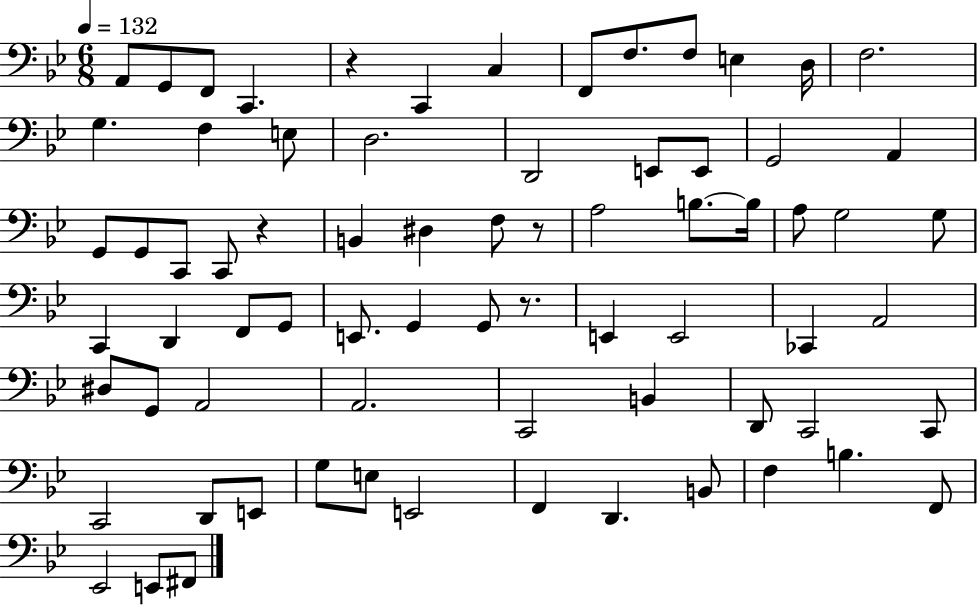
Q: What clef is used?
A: bass